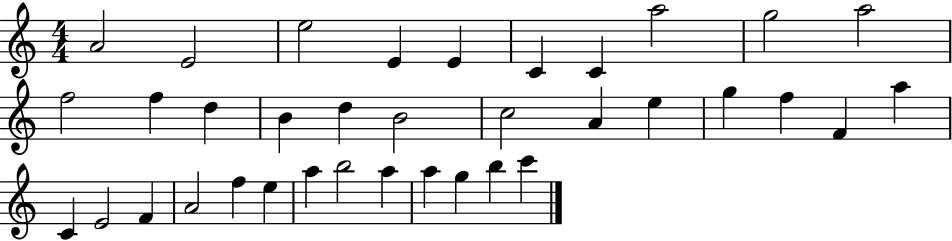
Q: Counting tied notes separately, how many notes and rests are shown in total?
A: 36